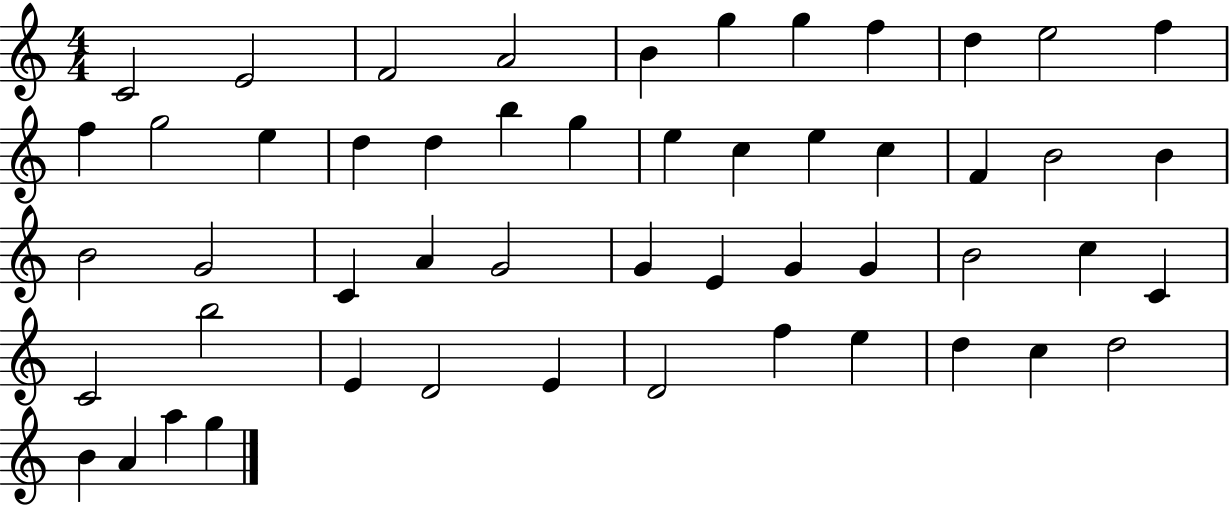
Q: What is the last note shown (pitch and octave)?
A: G5